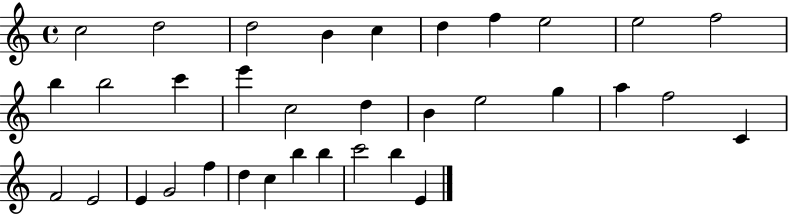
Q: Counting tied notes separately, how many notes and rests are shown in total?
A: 34